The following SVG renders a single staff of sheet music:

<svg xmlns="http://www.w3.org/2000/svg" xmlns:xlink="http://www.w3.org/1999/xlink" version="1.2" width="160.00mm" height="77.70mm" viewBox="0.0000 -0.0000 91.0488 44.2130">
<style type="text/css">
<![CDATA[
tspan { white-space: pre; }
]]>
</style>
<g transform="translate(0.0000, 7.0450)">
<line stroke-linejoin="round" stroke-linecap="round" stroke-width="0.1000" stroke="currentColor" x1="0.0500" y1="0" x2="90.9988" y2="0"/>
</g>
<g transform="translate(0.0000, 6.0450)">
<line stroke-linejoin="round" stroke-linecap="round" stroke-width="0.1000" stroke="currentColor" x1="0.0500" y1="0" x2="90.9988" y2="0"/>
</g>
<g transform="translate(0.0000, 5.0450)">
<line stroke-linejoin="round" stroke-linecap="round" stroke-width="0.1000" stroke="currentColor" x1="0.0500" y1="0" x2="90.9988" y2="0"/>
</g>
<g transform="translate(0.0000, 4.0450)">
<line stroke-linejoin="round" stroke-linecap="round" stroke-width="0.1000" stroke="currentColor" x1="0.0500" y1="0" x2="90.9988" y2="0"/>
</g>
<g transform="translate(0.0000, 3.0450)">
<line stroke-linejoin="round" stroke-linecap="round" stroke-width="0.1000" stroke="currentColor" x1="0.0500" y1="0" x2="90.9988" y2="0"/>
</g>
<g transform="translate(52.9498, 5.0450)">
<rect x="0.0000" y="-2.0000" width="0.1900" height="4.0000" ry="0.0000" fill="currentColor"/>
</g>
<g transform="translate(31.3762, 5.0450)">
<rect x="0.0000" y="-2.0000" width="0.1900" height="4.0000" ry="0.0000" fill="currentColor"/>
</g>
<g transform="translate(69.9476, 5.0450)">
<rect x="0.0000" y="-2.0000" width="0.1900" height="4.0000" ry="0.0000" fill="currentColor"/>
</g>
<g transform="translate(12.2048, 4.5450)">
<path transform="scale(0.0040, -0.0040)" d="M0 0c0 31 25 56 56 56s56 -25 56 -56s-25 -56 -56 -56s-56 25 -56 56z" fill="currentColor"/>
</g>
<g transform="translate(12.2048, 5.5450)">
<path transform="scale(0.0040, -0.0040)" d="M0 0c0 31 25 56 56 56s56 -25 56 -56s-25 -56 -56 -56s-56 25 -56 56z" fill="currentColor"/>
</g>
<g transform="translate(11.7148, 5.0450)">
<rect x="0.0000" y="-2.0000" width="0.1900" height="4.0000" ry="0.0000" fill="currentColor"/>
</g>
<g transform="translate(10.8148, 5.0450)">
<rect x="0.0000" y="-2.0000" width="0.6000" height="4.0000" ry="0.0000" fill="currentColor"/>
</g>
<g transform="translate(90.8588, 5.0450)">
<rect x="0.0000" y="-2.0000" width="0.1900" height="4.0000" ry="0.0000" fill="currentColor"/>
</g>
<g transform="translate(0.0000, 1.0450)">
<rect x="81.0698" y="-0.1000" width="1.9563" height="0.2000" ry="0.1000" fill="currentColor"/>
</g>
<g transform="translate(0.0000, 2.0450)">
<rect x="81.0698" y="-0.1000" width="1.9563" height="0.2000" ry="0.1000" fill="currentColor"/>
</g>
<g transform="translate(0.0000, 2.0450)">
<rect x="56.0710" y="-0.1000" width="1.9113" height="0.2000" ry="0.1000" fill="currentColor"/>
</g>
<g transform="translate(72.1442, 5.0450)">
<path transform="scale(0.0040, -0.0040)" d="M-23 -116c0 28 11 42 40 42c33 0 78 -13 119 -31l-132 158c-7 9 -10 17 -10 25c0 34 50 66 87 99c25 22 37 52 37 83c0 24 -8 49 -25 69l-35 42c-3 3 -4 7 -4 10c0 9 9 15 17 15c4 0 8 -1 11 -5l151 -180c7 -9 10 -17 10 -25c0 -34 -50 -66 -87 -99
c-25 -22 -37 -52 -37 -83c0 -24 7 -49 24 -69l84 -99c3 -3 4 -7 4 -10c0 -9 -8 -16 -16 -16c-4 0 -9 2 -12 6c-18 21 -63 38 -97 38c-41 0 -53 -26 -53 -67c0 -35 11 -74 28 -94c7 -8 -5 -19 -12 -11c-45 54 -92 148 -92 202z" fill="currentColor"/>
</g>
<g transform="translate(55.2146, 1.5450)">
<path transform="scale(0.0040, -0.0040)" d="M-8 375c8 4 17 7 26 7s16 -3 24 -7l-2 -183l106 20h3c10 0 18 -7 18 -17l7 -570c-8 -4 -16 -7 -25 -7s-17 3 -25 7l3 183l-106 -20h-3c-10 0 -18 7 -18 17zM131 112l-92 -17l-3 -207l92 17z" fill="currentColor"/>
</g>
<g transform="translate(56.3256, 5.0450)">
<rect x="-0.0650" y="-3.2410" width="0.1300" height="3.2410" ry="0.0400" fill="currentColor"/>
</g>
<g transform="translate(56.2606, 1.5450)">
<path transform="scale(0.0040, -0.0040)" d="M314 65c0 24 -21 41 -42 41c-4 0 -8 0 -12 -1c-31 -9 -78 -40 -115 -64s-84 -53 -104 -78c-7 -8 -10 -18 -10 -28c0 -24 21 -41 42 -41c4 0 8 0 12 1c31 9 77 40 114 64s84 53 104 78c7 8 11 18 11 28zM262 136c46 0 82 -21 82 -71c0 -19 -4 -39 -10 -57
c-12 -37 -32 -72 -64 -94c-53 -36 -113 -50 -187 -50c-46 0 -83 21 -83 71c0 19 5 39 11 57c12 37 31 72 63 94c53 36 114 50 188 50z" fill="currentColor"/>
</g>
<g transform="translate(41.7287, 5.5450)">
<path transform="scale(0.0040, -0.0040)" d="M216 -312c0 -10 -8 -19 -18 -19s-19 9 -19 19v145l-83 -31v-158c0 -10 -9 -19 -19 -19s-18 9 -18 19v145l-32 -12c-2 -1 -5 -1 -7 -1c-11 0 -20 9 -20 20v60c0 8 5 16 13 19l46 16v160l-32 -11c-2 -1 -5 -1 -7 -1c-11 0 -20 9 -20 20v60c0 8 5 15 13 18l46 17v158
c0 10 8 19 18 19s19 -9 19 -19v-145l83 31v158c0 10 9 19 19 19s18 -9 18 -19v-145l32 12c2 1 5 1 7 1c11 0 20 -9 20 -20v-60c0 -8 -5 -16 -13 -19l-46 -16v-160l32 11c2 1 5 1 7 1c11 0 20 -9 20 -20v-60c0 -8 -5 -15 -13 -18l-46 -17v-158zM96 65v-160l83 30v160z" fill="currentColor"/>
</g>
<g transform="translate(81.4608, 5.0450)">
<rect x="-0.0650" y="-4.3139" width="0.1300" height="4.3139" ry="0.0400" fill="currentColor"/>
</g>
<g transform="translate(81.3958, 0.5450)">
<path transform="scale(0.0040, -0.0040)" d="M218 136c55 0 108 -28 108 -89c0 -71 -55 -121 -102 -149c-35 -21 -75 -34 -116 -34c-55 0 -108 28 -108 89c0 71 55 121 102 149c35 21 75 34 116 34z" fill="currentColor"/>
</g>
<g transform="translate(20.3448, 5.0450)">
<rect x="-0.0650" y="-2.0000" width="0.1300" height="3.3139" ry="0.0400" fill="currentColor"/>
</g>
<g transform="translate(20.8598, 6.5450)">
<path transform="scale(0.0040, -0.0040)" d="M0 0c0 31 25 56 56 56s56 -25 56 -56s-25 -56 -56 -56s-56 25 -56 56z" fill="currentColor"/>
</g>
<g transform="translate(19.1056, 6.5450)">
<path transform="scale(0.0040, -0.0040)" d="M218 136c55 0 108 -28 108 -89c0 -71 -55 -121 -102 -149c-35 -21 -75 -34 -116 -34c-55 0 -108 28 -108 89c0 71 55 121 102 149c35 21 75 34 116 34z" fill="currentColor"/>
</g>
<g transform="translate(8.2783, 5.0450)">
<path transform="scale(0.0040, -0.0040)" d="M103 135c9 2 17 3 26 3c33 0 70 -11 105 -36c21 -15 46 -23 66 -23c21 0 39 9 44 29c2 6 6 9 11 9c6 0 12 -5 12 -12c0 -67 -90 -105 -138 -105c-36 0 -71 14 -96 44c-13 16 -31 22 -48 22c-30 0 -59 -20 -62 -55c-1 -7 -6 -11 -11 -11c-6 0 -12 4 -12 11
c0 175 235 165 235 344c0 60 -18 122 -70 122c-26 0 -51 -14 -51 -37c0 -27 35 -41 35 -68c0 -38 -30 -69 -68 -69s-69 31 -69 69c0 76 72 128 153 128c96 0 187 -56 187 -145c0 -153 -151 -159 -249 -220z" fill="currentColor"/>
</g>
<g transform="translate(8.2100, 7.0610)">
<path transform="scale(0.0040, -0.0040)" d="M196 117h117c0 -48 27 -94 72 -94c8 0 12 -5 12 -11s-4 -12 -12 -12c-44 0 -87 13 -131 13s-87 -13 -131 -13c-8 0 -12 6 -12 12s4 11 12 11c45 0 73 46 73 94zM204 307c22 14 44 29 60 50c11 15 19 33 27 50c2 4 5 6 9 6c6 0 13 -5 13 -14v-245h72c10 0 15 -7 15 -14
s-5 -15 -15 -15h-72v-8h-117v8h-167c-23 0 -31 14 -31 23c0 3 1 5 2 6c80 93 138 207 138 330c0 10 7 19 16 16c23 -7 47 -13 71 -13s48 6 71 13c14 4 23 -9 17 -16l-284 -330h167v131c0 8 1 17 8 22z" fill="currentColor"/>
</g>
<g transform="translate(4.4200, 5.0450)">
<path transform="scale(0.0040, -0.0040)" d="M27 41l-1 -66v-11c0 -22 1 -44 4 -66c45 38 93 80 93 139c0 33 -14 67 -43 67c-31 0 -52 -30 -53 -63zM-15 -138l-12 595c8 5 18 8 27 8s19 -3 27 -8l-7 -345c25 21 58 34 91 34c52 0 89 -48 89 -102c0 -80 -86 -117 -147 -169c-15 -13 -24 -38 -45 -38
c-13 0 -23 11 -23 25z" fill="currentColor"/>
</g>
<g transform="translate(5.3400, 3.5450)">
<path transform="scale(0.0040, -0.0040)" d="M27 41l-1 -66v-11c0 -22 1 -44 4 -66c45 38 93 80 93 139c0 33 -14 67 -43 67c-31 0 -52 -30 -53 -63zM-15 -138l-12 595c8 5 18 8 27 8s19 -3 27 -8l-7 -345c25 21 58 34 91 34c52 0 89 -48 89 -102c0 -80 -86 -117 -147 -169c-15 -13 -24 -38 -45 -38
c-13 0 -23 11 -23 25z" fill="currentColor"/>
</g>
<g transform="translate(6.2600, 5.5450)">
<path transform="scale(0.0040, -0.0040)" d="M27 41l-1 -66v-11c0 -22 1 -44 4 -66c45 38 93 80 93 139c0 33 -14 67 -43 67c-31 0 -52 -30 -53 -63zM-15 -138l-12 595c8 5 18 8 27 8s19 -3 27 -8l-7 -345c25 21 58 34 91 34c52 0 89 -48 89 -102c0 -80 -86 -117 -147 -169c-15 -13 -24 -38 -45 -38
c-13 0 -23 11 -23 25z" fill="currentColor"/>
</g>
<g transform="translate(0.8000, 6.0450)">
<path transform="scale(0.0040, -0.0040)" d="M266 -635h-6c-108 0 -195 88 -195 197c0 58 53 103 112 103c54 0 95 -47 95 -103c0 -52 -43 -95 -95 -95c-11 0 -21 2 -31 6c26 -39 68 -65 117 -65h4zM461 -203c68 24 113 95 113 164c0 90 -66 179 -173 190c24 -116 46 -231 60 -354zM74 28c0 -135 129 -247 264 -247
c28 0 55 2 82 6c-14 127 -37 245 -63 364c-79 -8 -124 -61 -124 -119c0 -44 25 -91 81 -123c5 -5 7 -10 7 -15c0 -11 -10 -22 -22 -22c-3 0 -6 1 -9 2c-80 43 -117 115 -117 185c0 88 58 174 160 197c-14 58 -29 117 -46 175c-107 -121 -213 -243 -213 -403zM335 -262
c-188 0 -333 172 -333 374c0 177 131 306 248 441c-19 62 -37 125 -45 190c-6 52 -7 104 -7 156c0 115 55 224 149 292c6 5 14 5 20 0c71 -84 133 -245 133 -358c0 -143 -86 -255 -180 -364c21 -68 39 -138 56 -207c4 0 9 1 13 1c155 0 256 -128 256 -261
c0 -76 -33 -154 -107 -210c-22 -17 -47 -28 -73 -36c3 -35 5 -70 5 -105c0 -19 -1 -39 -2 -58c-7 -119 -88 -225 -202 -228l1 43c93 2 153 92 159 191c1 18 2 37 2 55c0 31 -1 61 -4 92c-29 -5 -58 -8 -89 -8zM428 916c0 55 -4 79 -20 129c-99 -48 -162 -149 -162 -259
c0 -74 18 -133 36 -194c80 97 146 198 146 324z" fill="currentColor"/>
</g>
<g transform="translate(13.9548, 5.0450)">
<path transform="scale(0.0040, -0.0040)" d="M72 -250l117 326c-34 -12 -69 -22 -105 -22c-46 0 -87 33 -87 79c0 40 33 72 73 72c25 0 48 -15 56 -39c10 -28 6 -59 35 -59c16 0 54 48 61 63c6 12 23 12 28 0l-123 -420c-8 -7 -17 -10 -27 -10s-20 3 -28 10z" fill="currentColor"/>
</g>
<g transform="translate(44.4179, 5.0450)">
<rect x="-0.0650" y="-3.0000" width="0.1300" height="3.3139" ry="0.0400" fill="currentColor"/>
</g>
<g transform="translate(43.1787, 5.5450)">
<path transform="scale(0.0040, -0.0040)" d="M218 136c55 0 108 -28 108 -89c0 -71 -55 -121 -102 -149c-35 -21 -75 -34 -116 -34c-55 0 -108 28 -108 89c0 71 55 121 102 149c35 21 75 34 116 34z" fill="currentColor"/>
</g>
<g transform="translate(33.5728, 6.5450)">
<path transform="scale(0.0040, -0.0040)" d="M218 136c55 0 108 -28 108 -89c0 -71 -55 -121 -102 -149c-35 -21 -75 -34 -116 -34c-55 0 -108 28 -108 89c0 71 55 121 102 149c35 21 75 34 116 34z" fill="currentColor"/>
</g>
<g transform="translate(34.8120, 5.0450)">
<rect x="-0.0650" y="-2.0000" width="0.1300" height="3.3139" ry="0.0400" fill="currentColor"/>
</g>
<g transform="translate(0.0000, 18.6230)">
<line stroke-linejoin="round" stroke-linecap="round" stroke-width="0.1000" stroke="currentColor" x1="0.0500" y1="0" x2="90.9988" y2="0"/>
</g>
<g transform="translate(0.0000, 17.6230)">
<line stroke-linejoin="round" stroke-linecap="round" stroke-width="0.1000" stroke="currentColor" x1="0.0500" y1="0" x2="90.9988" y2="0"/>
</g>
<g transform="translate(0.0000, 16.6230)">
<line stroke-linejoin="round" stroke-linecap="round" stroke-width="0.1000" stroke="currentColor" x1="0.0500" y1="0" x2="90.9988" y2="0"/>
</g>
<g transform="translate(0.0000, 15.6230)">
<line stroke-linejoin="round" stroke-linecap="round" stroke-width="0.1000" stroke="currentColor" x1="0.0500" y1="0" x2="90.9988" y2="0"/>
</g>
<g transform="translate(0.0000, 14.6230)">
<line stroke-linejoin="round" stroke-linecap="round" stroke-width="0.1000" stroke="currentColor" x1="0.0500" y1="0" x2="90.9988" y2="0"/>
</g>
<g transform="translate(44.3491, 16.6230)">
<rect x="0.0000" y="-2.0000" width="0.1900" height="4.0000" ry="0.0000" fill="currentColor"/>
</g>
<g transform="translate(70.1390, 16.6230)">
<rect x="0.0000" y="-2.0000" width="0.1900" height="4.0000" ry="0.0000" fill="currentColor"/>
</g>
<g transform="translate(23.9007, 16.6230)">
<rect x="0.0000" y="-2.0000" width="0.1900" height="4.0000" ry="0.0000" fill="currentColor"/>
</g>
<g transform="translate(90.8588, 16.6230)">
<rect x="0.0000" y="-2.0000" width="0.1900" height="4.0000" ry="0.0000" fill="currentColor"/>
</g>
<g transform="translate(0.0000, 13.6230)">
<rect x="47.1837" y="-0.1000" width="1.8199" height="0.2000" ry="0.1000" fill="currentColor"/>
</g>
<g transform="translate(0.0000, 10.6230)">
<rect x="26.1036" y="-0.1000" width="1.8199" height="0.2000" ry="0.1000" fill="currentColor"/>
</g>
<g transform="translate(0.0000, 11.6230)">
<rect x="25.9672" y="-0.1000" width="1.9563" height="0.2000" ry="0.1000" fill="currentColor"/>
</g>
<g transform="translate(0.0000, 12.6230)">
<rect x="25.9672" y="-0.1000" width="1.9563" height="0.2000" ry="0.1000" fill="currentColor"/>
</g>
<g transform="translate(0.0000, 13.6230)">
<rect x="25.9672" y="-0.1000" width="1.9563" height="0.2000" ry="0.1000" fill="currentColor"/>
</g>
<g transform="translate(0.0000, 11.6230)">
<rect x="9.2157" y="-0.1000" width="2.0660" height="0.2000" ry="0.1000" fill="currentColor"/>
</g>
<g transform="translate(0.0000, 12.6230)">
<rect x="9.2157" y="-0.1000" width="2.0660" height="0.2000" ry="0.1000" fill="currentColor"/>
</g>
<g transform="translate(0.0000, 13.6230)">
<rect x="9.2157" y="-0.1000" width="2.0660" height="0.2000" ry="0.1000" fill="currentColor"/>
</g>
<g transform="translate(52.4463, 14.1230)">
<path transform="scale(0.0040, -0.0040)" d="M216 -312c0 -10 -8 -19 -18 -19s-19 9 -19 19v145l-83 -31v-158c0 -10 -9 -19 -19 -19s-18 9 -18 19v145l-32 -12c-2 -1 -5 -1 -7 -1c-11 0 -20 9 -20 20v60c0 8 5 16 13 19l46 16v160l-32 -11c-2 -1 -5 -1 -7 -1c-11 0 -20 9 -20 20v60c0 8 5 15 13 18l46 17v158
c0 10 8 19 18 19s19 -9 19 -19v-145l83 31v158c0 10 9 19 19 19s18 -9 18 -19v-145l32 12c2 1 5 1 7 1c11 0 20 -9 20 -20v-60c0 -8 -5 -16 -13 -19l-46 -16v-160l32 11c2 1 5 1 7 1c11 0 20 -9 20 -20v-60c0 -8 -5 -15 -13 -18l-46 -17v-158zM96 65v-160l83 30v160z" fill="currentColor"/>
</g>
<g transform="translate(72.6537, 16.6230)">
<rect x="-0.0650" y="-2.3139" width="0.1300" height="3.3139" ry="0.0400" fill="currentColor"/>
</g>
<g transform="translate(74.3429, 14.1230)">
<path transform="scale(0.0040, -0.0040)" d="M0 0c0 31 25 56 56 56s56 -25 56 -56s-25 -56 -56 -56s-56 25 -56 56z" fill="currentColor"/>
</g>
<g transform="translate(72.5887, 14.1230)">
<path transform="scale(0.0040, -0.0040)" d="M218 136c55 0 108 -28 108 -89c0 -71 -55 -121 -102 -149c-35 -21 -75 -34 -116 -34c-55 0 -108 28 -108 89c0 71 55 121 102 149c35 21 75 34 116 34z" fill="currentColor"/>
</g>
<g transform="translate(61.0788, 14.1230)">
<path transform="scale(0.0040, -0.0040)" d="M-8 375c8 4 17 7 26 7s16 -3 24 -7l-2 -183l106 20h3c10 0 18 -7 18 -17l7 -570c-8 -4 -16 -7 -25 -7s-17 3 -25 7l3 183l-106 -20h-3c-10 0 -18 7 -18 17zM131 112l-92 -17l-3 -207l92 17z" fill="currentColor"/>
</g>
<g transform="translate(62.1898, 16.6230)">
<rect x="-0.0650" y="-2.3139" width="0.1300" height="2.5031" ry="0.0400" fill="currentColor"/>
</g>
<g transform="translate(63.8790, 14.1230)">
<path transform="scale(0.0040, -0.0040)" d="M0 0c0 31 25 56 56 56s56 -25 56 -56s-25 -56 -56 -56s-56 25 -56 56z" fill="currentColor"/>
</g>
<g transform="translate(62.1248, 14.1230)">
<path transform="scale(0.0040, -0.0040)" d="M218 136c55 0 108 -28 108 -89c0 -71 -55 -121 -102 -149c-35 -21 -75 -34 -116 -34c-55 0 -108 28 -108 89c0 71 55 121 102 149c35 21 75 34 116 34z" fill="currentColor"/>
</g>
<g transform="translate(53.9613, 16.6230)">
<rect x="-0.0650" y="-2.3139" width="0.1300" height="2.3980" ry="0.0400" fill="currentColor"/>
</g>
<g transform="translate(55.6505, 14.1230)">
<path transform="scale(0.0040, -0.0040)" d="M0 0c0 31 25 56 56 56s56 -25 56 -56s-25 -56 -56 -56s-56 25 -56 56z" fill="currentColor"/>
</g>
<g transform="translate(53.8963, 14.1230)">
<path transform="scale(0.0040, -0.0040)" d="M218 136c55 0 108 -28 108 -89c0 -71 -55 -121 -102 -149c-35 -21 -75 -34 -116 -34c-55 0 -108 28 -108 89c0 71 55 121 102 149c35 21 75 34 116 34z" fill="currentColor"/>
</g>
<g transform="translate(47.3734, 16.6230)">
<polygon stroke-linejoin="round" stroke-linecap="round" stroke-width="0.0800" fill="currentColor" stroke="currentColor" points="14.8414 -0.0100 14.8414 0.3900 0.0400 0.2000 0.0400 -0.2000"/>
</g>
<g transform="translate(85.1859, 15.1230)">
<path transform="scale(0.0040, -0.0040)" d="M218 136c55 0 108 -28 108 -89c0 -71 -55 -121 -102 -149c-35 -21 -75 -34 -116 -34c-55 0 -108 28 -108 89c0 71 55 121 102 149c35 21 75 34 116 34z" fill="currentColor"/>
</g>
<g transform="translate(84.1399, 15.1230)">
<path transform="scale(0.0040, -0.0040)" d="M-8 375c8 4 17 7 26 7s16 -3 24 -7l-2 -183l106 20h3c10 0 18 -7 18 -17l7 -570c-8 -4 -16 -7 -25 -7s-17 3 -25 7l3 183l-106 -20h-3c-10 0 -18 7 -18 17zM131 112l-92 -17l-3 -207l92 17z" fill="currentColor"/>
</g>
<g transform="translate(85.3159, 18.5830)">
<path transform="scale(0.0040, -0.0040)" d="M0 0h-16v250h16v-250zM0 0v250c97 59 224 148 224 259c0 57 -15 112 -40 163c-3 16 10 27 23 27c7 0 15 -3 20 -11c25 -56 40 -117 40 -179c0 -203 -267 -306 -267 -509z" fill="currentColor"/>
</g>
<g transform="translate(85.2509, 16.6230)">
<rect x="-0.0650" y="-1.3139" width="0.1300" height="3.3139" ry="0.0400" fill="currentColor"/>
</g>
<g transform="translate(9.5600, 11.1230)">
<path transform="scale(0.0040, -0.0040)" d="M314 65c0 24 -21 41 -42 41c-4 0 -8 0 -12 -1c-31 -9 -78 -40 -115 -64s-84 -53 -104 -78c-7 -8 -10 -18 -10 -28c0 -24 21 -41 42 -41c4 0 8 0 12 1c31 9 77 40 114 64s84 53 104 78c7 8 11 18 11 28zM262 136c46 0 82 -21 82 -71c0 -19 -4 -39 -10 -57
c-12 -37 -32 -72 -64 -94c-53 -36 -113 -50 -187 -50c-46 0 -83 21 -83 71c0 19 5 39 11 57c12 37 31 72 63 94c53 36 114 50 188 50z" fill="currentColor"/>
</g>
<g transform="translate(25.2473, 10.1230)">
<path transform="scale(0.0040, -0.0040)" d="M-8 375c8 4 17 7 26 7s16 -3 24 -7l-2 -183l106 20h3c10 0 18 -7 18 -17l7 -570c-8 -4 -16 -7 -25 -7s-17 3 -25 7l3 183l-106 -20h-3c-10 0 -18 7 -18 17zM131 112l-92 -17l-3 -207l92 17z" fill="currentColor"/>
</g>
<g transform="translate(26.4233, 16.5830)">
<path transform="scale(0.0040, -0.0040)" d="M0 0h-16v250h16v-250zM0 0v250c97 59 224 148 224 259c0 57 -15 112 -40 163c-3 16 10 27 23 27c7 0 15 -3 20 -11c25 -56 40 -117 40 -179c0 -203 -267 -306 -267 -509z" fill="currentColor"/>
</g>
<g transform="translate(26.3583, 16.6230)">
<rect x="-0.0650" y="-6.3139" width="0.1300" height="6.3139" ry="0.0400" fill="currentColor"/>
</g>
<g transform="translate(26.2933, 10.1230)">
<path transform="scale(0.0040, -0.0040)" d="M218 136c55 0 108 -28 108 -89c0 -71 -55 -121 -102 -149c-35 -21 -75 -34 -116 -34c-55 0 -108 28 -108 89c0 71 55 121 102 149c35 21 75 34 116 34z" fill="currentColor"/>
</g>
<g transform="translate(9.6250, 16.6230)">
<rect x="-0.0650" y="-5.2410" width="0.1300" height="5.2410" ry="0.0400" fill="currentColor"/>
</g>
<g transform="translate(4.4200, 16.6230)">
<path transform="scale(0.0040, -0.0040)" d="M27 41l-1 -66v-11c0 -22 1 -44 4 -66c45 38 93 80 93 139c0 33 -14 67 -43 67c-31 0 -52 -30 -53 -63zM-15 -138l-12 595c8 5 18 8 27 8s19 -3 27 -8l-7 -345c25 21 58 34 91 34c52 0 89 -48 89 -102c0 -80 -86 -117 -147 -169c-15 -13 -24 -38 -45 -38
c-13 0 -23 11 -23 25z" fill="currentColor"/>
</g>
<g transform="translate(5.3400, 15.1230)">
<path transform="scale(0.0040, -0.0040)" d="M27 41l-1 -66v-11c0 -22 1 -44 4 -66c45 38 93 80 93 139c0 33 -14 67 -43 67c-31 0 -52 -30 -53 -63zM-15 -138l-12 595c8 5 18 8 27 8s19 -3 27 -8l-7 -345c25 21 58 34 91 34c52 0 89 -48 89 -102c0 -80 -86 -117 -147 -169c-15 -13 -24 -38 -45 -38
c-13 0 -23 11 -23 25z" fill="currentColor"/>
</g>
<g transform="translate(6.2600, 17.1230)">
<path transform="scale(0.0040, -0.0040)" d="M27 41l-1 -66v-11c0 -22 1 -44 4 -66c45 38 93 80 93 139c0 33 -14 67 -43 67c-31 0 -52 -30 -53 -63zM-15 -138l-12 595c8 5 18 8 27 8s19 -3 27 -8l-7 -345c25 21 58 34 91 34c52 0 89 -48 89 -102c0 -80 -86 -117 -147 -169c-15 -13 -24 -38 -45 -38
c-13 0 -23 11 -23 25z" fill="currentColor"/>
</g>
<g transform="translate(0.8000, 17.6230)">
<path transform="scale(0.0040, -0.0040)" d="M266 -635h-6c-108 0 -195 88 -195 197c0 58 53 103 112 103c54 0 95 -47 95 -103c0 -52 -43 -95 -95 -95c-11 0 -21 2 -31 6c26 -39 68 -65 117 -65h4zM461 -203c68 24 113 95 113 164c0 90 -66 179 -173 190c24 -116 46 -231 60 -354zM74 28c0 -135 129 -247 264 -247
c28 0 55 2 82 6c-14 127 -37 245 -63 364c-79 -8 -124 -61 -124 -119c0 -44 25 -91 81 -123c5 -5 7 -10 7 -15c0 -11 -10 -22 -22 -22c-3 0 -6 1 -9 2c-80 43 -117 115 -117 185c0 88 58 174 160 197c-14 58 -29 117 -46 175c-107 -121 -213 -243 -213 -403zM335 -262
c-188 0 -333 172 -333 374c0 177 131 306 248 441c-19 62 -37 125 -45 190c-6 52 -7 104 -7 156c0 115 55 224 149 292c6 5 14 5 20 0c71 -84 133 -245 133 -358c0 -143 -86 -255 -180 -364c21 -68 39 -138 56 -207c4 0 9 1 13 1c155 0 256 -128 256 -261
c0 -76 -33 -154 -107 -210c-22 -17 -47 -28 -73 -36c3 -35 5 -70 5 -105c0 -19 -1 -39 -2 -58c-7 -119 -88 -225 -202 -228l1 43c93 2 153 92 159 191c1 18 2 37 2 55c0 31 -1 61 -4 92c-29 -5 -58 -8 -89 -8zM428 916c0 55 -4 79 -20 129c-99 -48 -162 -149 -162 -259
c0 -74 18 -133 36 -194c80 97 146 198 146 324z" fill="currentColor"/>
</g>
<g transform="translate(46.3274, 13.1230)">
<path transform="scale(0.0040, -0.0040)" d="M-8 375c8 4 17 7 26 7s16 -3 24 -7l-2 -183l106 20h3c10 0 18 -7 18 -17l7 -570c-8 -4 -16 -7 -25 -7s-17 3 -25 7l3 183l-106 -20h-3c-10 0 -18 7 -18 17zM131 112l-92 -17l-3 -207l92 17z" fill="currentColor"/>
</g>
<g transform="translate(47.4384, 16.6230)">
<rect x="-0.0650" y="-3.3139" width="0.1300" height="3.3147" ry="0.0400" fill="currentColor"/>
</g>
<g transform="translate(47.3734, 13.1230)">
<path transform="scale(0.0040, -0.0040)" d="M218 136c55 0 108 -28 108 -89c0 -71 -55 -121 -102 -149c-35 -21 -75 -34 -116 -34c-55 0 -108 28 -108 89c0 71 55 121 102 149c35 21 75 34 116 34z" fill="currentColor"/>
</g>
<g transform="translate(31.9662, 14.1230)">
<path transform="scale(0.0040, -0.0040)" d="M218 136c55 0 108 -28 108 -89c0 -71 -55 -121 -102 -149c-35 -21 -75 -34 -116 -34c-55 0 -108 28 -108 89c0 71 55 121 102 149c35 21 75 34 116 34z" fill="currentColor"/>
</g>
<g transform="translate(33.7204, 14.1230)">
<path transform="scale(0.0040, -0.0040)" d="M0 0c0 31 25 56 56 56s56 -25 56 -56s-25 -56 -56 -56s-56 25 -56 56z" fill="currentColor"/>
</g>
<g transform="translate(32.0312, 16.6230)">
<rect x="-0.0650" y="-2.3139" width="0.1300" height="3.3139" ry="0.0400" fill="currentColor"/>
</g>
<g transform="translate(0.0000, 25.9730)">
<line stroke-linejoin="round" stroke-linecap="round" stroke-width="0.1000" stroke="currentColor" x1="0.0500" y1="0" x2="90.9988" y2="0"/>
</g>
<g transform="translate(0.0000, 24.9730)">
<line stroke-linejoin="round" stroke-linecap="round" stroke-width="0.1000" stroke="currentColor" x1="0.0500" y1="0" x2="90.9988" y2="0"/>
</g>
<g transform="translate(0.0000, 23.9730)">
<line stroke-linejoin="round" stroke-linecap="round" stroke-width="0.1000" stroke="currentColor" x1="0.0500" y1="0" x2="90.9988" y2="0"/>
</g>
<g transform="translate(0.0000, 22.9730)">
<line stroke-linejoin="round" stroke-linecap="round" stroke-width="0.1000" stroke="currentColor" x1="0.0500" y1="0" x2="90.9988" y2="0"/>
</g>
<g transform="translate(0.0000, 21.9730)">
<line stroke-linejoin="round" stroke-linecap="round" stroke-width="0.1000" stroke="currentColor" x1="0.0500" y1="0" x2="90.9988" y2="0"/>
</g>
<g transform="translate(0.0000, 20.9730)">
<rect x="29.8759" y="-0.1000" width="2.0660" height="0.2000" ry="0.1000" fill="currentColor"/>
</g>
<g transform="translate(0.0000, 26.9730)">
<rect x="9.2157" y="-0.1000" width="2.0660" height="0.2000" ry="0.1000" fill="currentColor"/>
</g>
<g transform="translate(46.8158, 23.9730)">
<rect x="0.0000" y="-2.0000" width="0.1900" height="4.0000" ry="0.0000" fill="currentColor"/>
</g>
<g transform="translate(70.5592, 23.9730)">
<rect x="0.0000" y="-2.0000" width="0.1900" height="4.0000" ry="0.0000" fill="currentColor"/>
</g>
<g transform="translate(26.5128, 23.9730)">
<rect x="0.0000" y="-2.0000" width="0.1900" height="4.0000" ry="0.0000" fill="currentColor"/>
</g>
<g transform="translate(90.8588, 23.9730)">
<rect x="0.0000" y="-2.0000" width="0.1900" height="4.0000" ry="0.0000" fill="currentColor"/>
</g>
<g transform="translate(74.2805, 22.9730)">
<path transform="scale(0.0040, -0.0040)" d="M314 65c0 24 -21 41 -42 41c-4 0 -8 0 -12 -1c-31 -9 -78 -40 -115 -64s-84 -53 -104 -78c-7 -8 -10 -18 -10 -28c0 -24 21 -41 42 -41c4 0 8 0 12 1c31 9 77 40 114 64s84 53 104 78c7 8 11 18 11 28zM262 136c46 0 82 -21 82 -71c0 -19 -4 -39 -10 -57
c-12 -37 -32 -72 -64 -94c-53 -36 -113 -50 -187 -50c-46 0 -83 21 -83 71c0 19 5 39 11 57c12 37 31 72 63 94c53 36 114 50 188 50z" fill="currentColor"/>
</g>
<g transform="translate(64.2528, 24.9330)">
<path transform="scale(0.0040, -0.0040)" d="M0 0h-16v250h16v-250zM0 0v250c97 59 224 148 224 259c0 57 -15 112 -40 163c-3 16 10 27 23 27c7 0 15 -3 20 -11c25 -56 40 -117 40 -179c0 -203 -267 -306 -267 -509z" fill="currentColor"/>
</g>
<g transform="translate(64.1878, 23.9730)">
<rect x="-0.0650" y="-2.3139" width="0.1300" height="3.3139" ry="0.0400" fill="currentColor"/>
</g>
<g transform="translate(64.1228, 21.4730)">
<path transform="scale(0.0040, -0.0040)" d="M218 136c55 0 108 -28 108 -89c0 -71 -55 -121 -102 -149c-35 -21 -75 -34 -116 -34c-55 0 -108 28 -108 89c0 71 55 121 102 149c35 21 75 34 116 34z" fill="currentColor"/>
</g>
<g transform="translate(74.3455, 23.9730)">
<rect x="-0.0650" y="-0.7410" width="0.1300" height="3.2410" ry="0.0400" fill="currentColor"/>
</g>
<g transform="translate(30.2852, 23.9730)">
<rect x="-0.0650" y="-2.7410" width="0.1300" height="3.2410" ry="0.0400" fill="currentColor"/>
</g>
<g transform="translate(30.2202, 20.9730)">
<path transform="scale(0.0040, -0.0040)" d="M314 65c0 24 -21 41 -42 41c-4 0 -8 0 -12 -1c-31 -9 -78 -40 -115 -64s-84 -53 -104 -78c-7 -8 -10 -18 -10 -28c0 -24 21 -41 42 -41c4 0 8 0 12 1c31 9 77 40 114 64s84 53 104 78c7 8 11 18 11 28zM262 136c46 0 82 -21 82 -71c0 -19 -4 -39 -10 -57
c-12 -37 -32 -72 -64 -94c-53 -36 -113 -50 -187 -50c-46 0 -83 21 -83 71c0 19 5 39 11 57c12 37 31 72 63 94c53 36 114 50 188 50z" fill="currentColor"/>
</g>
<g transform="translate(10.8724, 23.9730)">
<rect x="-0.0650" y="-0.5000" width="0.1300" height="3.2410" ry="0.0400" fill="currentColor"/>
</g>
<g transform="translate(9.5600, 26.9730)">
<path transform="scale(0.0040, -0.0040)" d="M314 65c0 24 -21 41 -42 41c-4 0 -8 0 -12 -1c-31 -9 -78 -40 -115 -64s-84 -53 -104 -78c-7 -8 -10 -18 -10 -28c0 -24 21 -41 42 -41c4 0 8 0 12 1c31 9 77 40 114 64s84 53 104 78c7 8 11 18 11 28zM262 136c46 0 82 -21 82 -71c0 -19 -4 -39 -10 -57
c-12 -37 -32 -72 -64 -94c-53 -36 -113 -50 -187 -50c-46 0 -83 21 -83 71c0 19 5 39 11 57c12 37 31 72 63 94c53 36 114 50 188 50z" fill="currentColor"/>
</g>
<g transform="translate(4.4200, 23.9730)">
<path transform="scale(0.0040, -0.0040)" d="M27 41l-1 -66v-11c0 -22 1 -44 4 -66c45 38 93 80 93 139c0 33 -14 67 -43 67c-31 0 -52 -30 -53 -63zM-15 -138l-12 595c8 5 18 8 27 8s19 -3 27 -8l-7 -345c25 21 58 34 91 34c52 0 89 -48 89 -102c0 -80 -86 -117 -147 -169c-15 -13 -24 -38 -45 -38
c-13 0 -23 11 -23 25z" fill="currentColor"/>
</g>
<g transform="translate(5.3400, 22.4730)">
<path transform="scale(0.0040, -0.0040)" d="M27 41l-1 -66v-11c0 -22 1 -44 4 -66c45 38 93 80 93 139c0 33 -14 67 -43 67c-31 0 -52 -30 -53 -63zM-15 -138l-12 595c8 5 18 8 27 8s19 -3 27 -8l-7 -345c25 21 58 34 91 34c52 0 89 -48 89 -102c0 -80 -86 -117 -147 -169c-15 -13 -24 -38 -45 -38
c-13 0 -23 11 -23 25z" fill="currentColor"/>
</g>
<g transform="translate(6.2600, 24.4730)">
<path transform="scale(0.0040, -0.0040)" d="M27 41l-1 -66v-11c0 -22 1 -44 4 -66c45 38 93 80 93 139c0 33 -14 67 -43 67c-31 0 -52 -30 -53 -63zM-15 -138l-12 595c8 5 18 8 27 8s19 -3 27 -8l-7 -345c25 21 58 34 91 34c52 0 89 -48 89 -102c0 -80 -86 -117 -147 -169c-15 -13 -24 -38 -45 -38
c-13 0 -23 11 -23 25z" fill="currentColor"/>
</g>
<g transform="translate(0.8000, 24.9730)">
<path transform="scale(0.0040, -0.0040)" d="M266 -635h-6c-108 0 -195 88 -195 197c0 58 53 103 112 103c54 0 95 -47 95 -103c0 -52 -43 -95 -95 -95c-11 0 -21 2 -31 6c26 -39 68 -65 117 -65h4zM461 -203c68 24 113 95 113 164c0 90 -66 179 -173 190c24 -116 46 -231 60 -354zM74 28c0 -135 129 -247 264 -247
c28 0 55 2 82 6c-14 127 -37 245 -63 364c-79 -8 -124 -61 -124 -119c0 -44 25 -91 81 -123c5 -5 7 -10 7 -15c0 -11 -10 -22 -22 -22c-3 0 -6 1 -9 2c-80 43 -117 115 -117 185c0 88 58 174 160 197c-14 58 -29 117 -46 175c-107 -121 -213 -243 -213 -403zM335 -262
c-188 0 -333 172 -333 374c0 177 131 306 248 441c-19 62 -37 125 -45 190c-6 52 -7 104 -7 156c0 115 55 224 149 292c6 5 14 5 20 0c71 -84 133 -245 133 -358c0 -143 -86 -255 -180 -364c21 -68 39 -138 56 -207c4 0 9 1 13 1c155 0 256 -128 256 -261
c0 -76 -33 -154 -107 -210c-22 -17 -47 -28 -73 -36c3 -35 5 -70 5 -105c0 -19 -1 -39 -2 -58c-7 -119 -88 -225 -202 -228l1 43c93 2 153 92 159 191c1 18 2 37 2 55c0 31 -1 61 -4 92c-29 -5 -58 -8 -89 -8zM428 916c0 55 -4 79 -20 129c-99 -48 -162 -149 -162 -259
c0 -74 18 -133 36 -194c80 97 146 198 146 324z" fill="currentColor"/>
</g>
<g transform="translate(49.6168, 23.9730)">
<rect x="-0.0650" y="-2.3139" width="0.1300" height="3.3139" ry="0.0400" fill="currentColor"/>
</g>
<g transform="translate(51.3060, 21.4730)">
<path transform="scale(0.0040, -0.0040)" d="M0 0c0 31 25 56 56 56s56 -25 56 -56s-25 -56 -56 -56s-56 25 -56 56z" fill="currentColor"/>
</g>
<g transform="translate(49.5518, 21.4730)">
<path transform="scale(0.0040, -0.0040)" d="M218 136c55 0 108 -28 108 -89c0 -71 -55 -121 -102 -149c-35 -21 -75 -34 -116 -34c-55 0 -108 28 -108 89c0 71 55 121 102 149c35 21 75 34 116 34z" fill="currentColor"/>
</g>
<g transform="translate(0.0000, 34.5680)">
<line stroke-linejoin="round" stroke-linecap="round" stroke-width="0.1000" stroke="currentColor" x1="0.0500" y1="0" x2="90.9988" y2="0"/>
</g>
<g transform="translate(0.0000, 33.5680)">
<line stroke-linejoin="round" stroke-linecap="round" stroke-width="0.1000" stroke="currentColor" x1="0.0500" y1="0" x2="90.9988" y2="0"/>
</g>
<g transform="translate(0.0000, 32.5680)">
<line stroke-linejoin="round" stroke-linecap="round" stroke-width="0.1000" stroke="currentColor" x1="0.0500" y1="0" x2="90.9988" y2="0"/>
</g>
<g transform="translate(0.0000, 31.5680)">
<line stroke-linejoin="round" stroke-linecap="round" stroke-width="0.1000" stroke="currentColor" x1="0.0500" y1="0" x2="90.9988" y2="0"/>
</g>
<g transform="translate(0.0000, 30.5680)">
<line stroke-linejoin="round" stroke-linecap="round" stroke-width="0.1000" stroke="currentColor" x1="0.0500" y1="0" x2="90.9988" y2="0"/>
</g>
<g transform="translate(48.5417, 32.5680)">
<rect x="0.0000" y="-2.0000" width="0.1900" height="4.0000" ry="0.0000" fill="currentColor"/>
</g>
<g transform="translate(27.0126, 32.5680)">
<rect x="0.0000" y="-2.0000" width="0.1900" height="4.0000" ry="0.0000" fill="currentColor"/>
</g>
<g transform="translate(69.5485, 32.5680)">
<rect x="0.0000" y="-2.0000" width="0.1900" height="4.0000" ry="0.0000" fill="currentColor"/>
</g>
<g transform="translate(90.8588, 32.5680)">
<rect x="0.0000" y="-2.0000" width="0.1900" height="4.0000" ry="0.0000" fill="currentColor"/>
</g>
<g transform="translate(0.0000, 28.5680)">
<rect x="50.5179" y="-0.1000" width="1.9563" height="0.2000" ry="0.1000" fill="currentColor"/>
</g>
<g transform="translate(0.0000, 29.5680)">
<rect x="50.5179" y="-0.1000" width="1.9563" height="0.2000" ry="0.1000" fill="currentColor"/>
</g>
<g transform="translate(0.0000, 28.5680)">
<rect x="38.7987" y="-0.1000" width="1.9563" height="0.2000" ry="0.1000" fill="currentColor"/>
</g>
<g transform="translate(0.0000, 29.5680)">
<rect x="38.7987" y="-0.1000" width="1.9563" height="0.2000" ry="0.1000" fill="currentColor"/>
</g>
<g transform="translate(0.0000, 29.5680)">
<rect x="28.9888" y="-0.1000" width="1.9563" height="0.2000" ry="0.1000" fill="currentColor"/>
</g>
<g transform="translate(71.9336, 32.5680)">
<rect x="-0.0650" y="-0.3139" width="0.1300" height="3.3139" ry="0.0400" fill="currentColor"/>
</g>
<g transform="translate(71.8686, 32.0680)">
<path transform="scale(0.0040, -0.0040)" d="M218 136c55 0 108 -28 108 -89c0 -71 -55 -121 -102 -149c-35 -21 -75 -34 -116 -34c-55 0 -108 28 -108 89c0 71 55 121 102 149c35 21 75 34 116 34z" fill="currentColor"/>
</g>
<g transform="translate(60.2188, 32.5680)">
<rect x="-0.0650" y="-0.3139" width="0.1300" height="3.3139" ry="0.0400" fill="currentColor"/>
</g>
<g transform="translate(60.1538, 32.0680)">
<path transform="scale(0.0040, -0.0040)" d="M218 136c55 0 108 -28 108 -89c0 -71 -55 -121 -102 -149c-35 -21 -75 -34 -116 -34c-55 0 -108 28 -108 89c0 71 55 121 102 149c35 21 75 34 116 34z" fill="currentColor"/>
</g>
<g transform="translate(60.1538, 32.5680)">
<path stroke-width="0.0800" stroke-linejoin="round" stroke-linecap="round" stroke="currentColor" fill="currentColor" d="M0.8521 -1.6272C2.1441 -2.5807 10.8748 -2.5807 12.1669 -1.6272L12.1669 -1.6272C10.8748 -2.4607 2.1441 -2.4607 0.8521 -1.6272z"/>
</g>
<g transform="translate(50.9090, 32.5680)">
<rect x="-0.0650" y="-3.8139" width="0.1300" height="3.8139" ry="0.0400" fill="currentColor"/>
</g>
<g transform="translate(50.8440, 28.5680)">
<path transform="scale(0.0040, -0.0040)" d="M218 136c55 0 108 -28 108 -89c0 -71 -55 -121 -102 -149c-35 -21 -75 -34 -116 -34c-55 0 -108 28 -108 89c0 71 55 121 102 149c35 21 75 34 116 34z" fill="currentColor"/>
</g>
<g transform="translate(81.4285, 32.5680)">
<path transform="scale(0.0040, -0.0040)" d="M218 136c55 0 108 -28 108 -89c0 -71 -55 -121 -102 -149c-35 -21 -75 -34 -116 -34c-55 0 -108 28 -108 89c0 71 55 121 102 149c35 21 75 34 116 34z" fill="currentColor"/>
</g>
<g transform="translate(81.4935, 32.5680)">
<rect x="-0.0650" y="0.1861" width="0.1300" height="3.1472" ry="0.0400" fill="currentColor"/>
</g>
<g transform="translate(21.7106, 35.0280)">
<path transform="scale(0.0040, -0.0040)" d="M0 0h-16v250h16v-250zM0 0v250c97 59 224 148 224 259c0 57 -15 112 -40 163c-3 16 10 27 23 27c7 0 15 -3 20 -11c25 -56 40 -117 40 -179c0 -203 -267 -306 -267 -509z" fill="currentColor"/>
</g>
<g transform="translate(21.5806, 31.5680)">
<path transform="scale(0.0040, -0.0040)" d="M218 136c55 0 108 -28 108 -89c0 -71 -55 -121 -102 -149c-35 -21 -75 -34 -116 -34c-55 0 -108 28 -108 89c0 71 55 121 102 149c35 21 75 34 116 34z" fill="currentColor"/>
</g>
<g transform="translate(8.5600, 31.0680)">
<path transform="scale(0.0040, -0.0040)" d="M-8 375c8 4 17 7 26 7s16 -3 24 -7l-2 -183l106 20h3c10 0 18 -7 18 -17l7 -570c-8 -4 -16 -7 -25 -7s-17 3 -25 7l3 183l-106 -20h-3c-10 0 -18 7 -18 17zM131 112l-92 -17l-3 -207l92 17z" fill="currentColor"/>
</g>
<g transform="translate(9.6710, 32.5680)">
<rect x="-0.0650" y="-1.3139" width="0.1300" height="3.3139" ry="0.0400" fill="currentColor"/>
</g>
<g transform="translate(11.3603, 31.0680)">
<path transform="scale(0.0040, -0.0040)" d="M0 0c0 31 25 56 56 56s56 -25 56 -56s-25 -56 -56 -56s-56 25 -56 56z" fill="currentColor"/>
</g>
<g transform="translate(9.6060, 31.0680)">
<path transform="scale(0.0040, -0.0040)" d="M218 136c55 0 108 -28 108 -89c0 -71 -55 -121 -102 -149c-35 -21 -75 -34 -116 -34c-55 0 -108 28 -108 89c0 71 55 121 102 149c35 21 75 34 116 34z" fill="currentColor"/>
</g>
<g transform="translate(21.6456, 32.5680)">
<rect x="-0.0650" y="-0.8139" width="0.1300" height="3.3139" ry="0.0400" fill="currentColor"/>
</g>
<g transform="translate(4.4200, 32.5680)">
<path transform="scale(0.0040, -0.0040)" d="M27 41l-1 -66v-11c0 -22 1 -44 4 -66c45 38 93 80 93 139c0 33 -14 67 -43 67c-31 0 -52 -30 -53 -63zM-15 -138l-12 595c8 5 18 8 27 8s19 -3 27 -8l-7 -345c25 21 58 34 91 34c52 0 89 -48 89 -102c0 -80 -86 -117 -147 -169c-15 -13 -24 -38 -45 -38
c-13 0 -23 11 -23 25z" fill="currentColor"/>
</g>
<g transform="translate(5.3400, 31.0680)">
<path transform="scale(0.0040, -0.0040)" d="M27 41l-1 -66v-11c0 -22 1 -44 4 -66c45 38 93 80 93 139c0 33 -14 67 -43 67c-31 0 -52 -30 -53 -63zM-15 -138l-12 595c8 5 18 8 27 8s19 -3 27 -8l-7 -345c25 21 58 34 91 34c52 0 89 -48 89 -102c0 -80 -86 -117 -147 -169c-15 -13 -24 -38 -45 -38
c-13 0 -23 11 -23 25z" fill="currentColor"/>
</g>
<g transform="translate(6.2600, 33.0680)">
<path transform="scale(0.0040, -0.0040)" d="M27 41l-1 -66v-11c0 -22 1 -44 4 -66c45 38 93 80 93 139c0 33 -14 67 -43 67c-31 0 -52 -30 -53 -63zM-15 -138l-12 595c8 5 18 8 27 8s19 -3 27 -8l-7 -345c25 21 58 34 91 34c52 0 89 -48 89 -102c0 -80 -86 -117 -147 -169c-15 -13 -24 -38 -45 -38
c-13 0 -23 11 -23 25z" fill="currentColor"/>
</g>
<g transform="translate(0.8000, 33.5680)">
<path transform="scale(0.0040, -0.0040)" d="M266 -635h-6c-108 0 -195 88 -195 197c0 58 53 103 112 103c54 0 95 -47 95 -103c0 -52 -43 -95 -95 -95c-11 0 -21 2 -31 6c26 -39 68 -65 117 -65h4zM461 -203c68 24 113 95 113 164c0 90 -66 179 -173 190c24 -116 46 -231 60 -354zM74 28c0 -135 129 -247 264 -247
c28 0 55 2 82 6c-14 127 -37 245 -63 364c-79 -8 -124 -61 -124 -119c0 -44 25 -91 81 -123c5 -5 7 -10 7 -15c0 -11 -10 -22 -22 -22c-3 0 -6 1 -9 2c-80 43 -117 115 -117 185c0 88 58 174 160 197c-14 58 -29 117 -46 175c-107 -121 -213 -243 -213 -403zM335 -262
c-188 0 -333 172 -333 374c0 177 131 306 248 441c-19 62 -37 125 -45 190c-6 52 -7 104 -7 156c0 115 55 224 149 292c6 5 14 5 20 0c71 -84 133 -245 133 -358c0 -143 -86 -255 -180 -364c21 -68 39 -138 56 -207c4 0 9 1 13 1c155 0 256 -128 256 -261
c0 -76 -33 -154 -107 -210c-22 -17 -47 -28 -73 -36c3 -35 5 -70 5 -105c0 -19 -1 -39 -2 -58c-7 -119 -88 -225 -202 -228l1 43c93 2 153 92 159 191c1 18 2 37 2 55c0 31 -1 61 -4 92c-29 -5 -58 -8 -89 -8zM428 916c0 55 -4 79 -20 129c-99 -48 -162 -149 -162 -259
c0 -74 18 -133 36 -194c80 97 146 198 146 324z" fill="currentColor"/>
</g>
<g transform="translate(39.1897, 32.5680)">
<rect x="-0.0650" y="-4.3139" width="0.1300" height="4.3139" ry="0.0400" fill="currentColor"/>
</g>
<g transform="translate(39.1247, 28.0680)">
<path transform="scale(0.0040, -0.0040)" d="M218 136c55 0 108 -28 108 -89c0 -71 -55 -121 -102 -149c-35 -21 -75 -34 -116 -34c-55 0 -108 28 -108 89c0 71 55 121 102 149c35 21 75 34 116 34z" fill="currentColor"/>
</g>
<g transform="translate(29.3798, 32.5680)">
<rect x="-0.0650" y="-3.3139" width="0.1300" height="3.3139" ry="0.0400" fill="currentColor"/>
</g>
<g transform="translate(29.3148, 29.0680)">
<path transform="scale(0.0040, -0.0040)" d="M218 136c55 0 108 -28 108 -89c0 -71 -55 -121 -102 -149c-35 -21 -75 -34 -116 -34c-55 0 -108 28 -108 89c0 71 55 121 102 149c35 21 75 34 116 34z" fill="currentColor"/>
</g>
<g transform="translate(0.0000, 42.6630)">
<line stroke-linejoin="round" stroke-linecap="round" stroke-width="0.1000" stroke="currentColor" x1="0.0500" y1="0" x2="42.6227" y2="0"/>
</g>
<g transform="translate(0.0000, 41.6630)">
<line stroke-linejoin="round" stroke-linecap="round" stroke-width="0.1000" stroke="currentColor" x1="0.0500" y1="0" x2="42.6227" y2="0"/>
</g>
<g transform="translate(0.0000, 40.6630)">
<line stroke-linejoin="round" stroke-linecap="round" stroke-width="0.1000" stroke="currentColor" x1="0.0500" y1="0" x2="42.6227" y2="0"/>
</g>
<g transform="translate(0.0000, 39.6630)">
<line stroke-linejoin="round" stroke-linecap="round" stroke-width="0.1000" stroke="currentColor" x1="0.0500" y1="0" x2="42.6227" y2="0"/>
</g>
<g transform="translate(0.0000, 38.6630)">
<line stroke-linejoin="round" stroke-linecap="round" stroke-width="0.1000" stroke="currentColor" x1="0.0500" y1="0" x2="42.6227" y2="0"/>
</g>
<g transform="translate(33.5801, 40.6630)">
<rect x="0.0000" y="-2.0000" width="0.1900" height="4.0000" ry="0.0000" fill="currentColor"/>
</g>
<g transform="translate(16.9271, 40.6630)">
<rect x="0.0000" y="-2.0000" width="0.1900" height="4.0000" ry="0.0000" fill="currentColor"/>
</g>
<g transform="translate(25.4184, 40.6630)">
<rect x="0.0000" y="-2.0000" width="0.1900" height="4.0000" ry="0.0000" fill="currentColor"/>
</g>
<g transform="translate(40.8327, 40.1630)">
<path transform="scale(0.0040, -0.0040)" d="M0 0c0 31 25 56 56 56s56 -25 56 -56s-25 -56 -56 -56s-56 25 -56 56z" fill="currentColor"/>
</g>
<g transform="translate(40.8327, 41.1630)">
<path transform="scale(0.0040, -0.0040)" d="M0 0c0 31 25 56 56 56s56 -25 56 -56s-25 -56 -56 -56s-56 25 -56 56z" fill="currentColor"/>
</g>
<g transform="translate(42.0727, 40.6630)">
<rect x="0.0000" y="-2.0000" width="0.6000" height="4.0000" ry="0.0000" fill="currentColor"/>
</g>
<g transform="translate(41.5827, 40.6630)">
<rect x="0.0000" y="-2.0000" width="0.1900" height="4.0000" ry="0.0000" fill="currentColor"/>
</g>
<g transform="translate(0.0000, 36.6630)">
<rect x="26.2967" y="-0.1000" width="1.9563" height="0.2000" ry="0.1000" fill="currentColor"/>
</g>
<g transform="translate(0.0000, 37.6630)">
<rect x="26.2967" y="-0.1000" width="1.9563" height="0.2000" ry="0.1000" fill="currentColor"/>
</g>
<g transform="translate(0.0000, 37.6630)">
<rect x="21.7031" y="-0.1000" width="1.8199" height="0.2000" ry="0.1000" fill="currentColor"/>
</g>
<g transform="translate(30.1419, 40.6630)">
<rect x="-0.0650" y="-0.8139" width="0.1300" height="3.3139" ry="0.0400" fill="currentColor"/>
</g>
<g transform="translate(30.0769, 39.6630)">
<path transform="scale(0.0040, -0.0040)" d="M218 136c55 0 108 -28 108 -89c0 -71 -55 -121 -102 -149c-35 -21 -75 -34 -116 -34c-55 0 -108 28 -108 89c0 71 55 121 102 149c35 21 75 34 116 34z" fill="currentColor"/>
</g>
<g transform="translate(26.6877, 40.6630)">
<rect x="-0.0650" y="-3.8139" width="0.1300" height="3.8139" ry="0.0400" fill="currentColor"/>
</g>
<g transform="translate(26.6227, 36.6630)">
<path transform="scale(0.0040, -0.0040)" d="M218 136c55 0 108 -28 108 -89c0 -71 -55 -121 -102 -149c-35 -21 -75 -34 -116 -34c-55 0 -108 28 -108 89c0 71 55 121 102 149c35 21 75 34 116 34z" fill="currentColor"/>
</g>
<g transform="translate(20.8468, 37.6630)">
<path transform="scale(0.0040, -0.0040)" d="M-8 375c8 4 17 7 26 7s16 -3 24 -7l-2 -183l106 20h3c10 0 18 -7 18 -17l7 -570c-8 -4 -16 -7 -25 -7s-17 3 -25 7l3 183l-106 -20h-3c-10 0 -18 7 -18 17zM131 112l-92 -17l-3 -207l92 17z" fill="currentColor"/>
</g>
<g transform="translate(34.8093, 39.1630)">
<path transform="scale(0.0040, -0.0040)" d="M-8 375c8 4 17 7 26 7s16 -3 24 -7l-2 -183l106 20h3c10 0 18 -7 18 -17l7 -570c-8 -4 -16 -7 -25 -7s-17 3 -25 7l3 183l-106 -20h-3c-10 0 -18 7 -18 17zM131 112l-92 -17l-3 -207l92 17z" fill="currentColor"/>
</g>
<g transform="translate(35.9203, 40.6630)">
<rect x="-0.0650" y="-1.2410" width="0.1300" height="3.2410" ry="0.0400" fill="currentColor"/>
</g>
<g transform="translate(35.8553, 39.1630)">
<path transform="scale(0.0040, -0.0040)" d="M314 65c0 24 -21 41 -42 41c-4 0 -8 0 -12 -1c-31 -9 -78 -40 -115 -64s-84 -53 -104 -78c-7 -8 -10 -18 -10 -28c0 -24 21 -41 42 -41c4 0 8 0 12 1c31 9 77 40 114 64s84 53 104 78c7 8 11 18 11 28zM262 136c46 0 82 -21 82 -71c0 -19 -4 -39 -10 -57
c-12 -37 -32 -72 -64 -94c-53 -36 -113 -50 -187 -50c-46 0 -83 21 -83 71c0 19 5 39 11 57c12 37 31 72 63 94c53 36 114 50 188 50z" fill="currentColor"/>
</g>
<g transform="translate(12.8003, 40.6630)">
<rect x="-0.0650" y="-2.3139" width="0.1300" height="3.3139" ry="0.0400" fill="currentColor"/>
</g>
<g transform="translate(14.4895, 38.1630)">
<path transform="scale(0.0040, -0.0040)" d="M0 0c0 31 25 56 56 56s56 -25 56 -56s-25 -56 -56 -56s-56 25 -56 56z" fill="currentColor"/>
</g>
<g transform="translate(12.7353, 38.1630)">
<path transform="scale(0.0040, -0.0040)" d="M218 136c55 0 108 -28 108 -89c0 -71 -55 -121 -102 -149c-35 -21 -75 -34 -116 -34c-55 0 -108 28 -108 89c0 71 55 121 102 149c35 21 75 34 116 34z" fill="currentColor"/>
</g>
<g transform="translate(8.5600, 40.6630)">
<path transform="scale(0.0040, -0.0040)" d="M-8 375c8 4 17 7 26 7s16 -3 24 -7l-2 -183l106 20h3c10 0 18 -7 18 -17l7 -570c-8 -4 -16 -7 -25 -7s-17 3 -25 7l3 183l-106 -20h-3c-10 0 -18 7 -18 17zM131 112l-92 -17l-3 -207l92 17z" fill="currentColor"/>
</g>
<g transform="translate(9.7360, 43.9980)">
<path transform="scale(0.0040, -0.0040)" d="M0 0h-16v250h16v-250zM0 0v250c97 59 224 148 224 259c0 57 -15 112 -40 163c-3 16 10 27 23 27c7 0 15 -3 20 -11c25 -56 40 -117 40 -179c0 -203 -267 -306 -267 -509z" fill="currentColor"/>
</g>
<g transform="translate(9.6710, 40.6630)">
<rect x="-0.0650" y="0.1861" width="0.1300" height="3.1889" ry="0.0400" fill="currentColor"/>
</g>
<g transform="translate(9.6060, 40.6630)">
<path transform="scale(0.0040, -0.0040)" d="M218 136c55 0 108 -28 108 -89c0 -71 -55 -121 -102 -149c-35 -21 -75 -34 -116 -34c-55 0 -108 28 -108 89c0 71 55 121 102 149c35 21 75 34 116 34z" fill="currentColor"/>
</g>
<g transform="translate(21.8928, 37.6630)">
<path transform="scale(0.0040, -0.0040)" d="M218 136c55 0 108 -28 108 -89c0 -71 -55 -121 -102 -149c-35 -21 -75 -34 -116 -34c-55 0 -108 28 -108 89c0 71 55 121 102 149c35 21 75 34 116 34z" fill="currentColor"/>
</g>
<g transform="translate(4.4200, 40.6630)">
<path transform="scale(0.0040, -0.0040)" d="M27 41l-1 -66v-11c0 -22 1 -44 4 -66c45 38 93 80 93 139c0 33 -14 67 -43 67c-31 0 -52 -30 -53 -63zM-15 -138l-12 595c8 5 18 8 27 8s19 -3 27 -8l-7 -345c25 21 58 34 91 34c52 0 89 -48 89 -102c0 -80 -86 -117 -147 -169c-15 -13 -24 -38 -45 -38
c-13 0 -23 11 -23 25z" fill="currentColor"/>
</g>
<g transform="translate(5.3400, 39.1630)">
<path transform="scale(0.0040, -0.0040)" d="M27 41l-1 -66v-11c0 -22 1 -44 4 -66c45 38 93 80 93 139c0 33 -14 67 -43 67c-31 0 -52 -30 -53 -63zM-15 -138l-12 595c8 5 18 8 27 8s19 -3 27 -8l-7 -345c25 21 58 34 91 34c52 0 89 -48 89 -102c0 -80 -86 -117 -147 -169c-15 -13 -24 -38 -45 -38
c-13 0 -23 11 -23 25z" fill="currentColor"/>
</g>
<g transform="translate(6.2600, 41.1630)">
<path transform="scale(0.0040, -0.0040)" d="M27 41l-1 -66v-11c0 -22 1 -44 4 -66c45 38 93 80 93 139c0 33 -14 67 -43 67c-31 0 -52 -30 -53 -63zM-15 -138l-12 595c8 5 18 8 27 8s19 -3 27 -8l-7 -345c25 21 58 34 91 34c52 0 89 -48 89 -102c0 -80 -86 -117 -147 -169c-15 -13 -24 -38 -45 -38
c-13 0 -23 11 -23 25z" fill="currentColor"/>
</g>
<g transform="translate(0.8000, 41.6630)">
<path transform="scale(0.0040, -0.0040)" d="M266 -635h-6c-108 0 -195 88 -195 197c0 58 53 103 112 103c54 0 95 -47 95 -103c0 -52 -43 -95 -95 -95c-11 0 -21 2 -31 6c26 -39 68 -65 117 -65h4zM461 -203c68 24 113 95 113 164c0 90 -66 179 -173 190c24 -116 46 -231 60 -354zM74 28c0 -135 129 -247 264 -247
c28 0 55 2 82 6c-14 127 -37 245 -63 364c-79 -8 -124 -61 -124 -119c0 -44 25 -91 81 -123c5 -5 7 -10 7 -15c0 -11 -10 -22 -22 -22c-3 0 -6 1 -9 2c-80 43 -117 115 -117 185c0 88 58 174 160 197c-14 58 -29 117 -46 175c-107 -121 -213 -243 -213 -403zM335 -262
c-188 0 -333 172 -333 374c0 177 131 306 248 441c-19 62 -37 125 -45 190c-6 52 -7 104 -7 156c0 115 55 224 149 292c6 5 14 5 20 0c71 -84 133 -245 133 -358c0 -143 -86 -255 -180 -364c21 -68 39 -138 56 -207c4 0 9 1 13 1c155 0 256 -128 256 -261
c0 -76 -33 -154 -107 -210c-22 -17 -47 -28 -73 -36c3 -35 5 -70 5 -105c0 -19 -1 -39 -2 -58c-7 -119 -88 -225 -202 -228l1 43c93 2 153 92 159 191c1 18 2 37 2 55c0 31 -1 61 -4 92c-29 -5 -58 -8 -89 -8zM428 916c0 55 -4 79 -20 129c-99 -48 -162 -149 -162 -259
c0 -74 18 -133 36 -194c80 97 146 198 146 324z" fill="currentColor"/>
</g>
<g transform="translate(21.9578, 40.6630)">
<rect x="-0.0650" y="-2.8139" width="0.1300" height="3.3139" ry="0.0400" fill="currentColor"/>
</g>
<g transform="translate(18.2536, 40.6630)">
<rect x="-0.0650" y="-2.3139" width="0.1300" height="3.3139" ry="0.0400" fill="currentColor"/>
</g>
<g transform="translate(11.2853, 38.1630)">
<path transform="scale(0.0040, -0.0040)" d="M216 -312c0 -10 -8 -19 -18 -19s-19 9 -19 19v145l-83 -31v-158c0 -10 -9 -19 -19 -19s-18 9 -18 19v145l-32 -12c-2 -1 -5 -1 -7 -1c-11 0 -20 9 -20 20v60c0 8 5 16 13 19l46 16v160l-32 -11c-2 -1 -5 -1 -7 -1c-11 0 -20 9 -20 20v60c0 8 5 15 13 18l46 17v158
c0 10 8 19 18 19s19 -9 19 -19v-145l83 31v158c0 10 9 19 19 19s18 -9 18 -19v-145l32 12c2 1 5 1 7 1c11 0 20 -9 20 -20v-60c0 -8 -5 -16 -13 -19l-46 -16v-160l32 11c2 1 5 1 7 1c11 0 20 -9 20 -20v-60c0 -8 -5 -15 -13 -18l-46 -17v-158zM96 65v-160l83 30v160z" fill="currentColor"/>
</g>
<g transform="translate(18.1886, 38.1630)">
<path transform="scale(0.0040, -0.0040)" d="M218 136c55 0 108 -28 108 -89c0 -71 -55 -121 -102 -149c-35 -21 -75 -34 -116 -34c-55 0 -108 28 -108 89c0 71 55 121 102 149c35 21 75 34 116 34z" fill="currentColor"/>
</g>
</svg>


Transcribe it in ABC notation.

X:1
T:
M:2/4
L:1/8
K:Eb
|: z F3 | F2 ^A2 | =b4 | z2 d'2 |
f'4 | =a' g3 | =b ^g3/2 =g3/2 | g3 =e |
C4 | a4 | g3 g | d4 |
=e3 d | b2 d'2 | c'2 c2- | c2 B2 |
=B ^g3 | g2 =a2 | c'2 d2 | =e4 :|